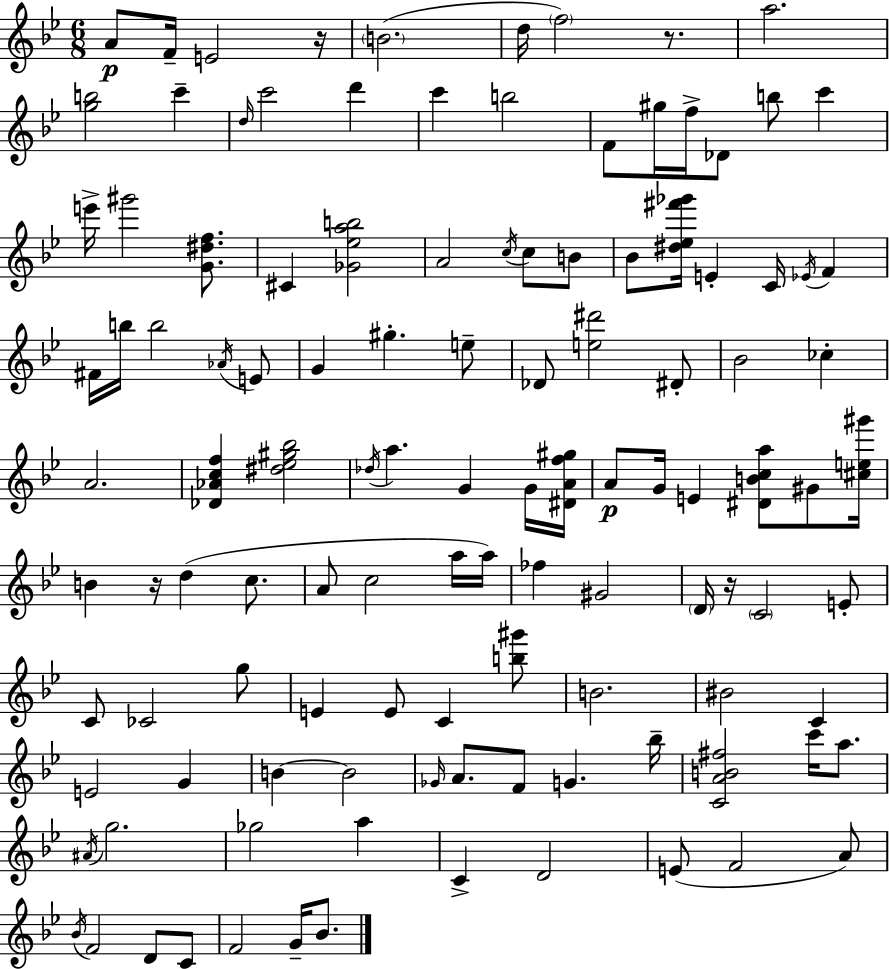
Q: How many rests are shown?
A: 4